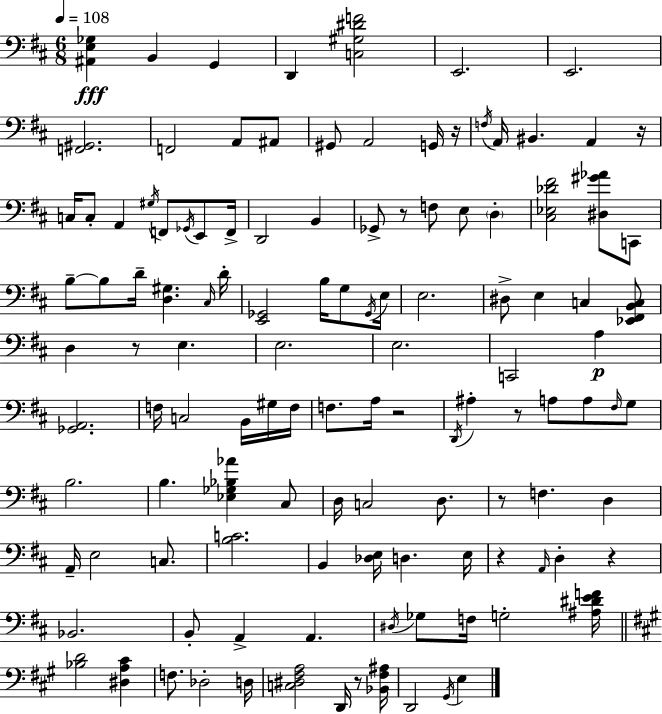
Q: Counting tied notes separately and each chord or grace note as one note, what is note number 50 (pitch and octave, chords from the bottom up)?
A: C3